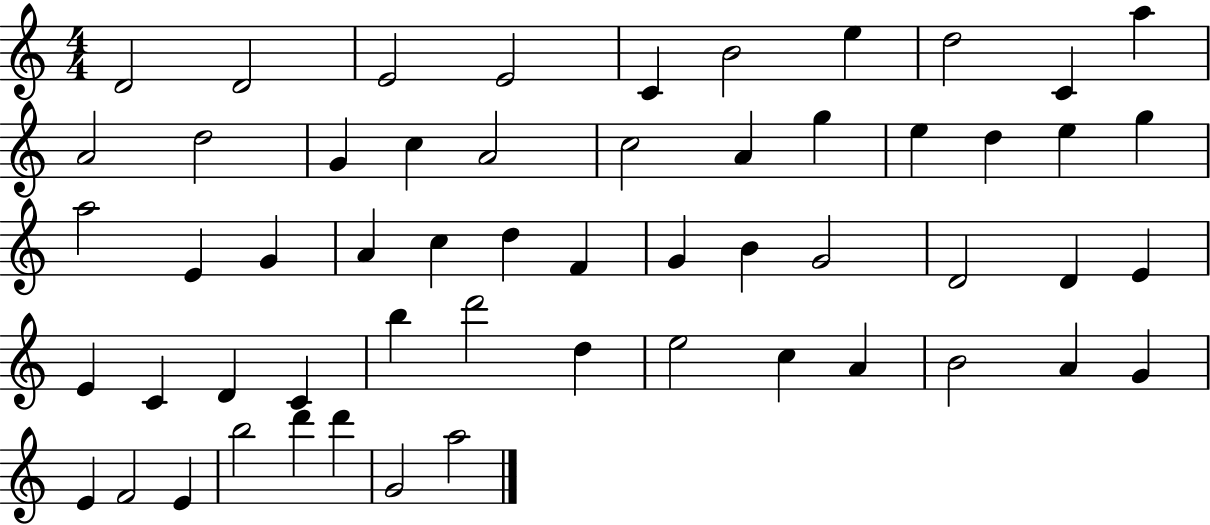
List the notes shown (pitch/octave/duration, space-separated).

D4/h D4/h E4/h E4/h C4/q B4/h E5/q D5/h C4/q A5/q A4/h D5/h G4/q C5/q A4/h C5/h A4/q G5/q E5/q D5/q E5/q G5/q A5/h E4/q G4/q A4/q C5/q D5/q F4/q G4/q B4/q G4/h D4/h D4/q E4/q E4/q C4/q D4/q C4/q B5/q D6/h D5/q E5/h C5/q A4/q B4/h A4/q G4/q E4/q F4/h E4/q B5/h D6/q D6/q G4/h A5/h